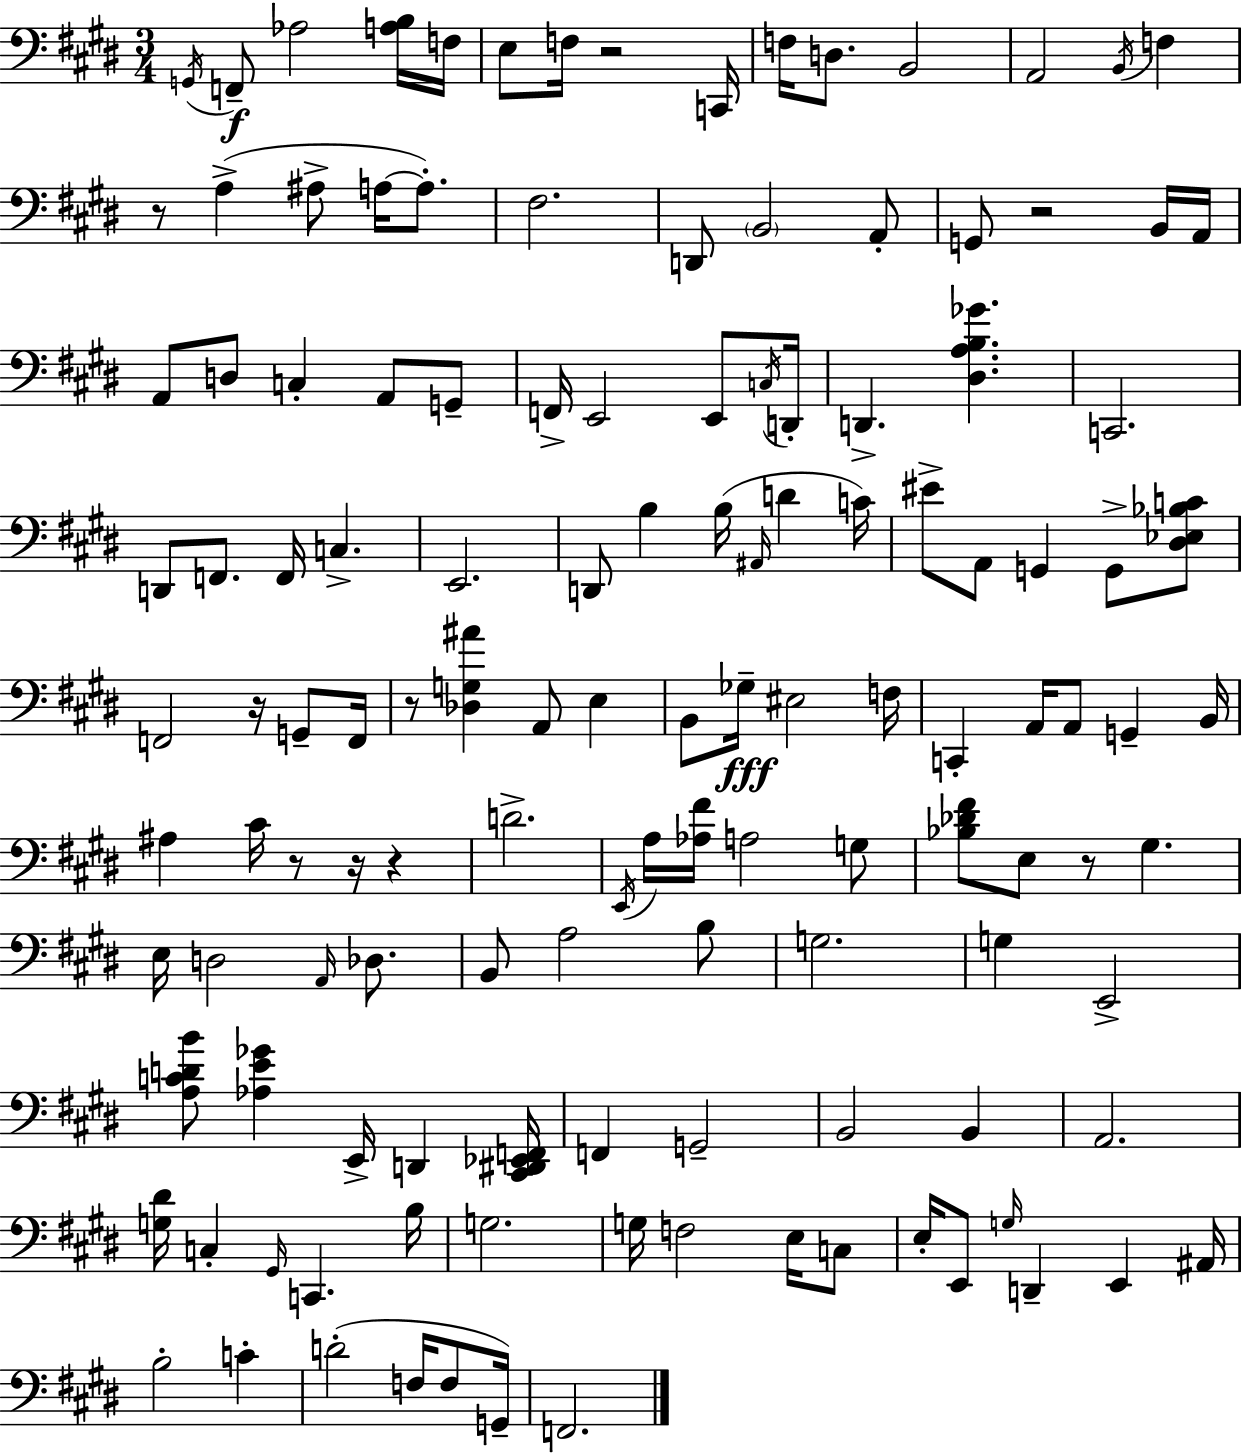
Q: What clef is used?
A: bass